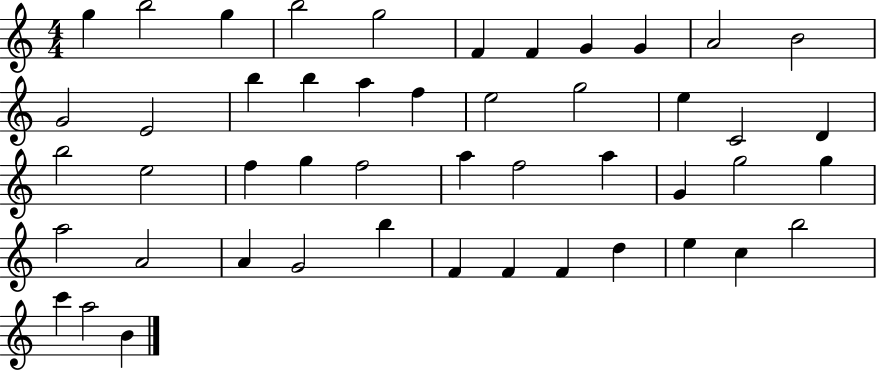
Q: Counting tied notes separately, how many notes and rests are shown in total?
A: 48